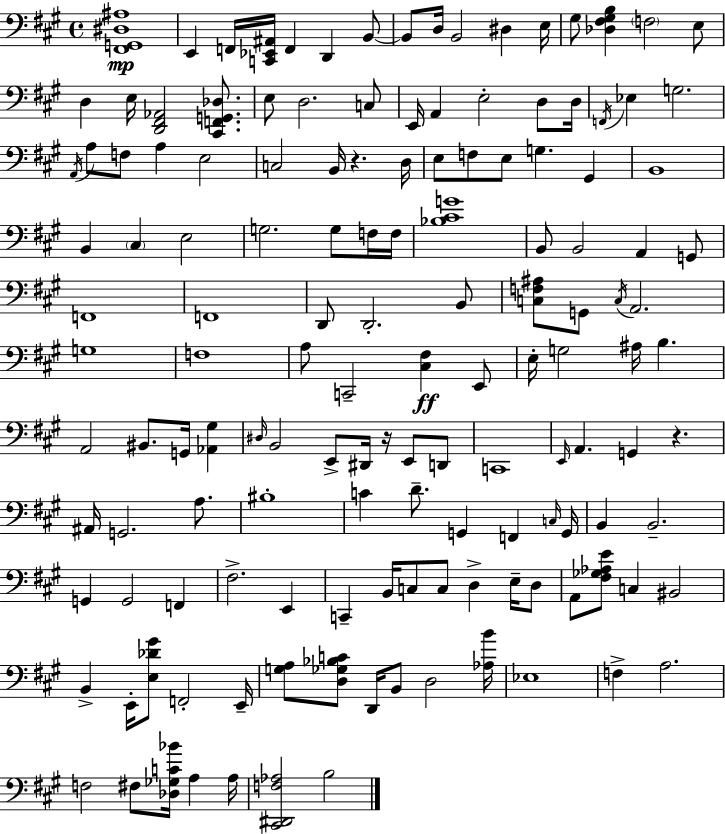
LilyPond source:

{
  \clef bass
  \time 4/4
  \defaultTimeSignature
  \key a \major
  <fis, g, dis ais>1\mp | e,4 f,16 <c, ees, ais,>16 f,4 d,4 b,8~ | b,8 d16 b,2 dis4 e16 | gis8 <des fis gis b>4 \parenthesize f2 e8 | \break d4 e16 <d, fis, aes,>2 <cis, f, g, des>8. | e8 d2. c8 | e,16 a,4 e2-. d8 d16 | \acciaccatura { f,16 } ees4 g2. | \break \acciaccatura { a,16 } a8 f8 a4 e2 | c2 b,16 r4. d16 | e8 f8 e8 g4. gis,4 | b,1 | \break b,4 \parenthesize cis4 e2 | g2. g8 f16 f16 | <bes cis' g'>1 | b,8 b,2 a,4 g,8 | \break f,1 | f,1 | d,8 d,2.-. b,8 | <c f ais>8 g,8 \acciaccatura { c16 } a,2. | \break g1 | f1 | a8 c,2-- <cis fis>4\ff e,8 | e16-. g2 ais16 b4. | \break a,2 bis,8. g,16 <aes, gis>4 | \grace { dis16 } b,2 e,8-> dis,16 r16 e,8 d,8 | c,1 | \grace { e,16 } a,4. g,4 r4. | \break ais,16 g,2. a8. | bis1-. | c'4 d'8.-- g,4 f,4 \grace { c16 } g,16 | b,4 b,2.-- | \break g,4 g,2 f,4 | fis2.-> e,4 | c,4-- b,16 c8 c8 d4-> e16-- d8 | a,8 <fis ges aes e'>8 c4 bis,2 | \break b,4-> e,16-. <e des' gis'>8 f,2-. e,16-- | <g a>8 <d ges bes c'>8 d,16 b,8 d2 <aes b'>16 | ees1 | f4-> a2. | \break f2 fis8 <des ges c' bes'>16 a4 a16 | <cis, dis, f aes>2 b2 | \bar "|."
}